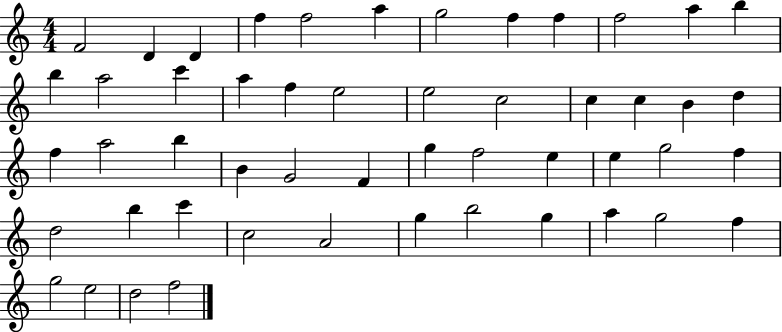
{
  \clef treble
  \numericTimeSignature
  \time 4/4
  \key c \major
  f'2 d'4 d'4 | f''4 f''2 a''4 | g''2 f''4 f''4 | f''2 a''4 b''4 | \break b''4 a''2 c'''4 | a''4 f''4 e''2 | e''2 c''2 | c''4 c''4 b'4 d''4 | \break f''4 a''2 b''4 | b'4 g'2 f'4 | g''4 f''2 e''4 | e''4 g''2 f''4 | \break d''2 b''4 c'''4 | c''2 a'2 | g''4 b''2 g''4 | a''4 g''2 f''4 | \break g''2 e''2 | d''2 f''2 | \bar "|."
}